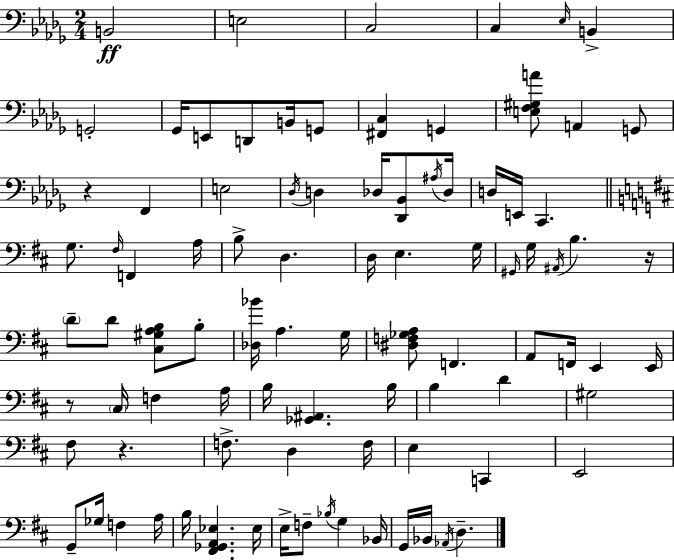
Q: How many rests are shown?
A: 4